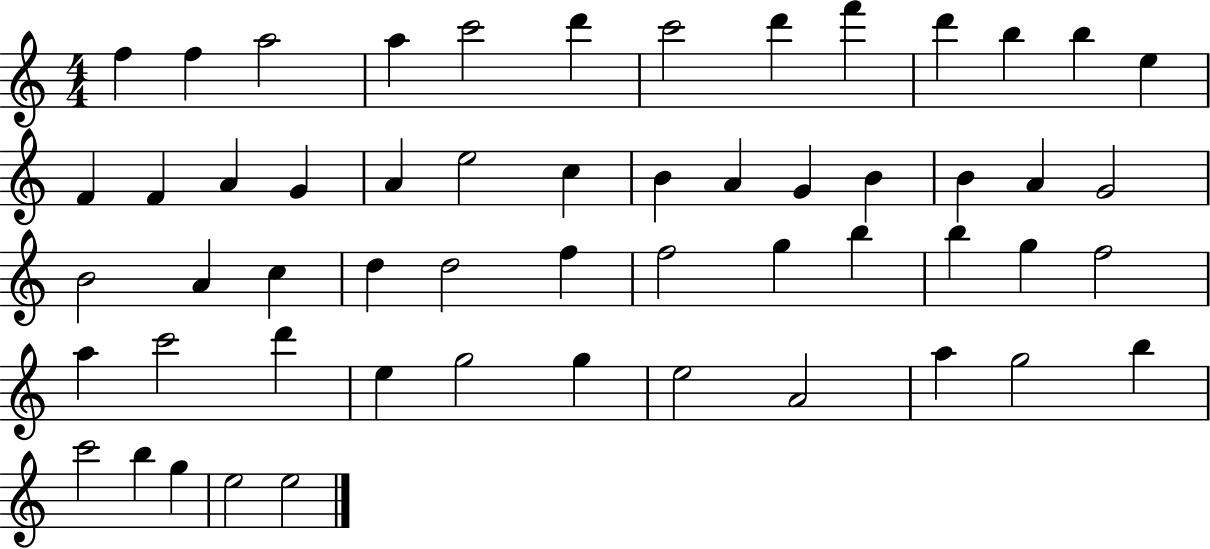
{
  \clef treble
  \numericTimeSignature
  \time 4/4
  \key c \major
  f''4 f''4 a''2 | a''4 c'''2 d'''4 | c'''2 d'''4 f'''4 | d'''4 b''4 b''4 e''4 | \break f'4 f'4 a'4 g'4 | a'4 e''2 c''4 | b'4 a'4 g'4 b'4 | b'4 a'4 g'2 | \break b'2 a'4 c''4 | d''4 d''2 f''4 | f''2 g''4 b''4 | b''4 g''4 f''2 | \break a''4 c'''2 d'''4 | e''4 g''2 g''4 | e''2 a'2 | a''4 g''2 b''4 | \break c'''2 b''4 g''4 | e''2 e''2 | \bar "|."
}